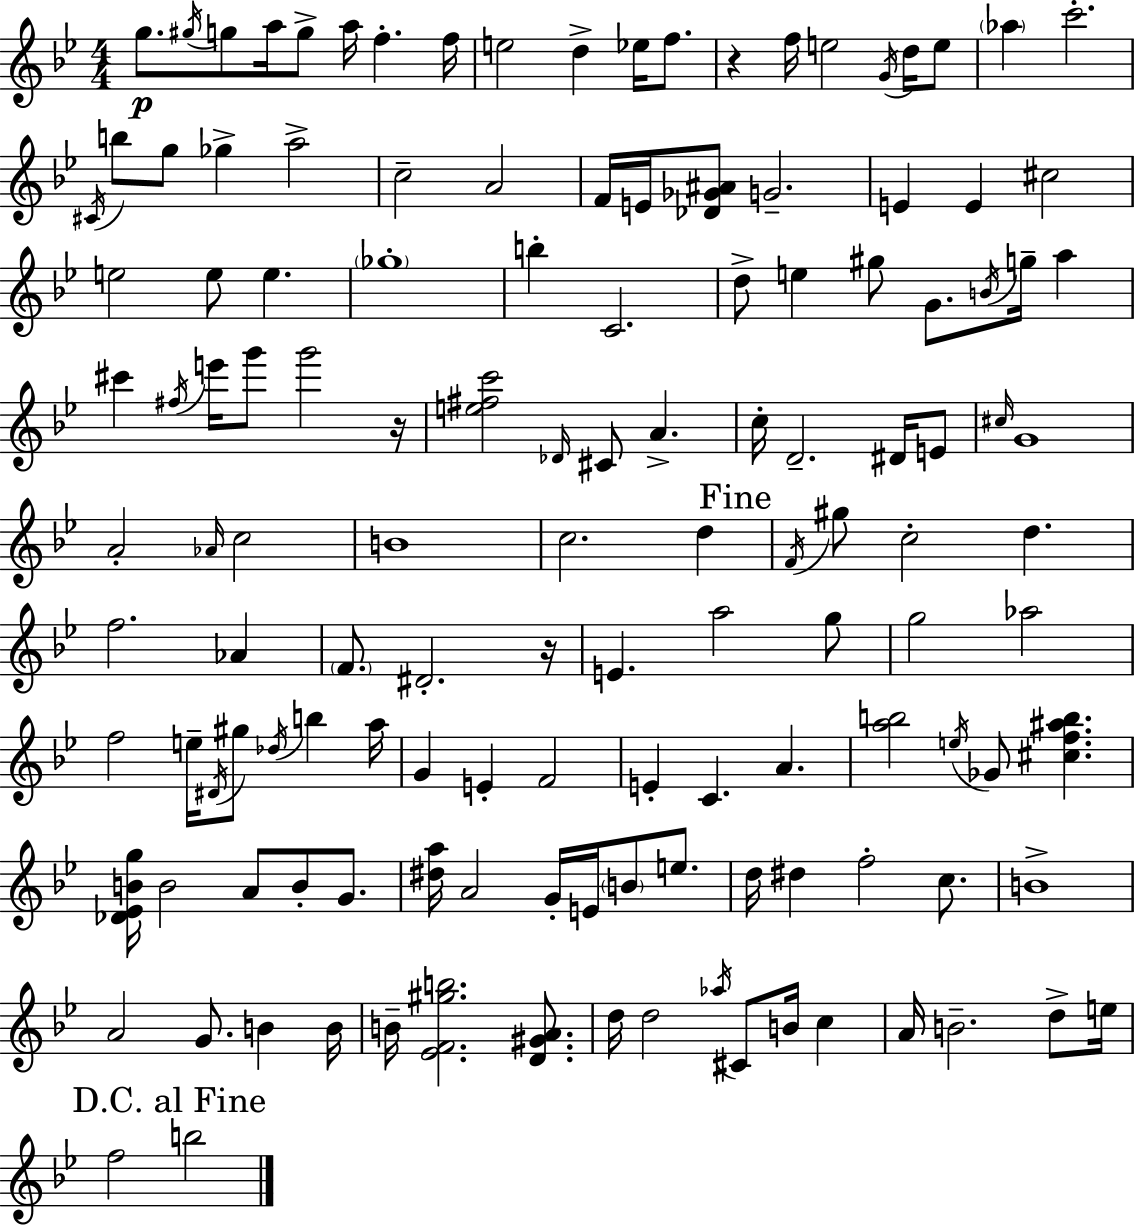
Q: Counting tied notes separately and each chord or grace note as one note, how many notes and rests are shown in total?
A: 135